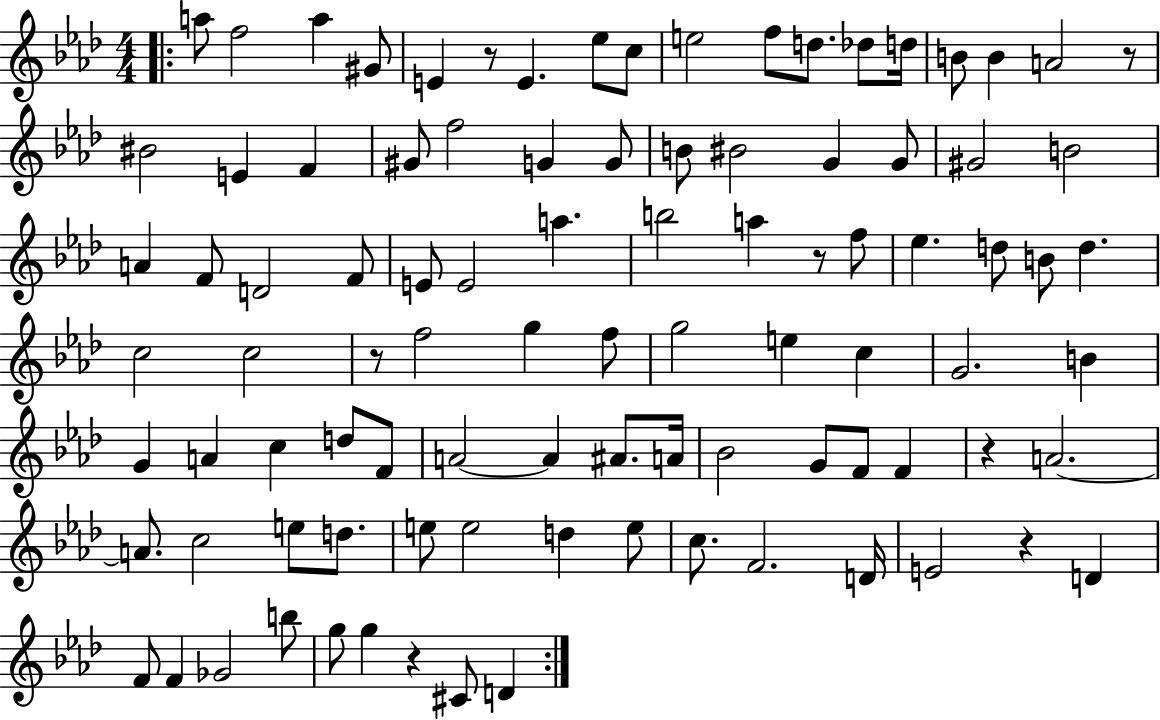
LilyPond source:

{
  \clef treble
  \numericTimeSignature
  \time 4/4
  \key aes \major
  \repeat volta 2 { \bar ".|:" a''8 f''2 a''4 gis'8 | e'4 r8 e'4. ees''8 c''8 | e''2 f''8 d''8. des''8 d''16 | b'8 b'4 a'2 r8 | \break bis'2 e'4 f'4 | gis'8 f''2 g'4 g'8 | b'8 bis'2 g'4 g'8 | gis'2 b'2 | \break a'4 f'8 d'2 f'8 | e'8 e'2 a''4. | b''2 a''4 r8 f''8 | ees''4. d''8 b'8 d''4. | \break c''2 c''2 | r8 f''2 g''4 f''8 | g''2 e''4 c''4 | g'2. b'4 | \break g'4 a'4 c''4 d''8 f'8 | a'2~ a'4 ais'8. a'16 | bes'2 g'8 f'8 f'4 | r4 a'2.~ | \break a'8. c''2 e''8 d''8. | e''8 e''2 d''4 e''8 | c''8. f'2. d'16 | e'2 r4 d'4 | \break f'8 f'4 ges'2 b''8 | g''8 g''4 r4 cis'8 d'4 | }
}